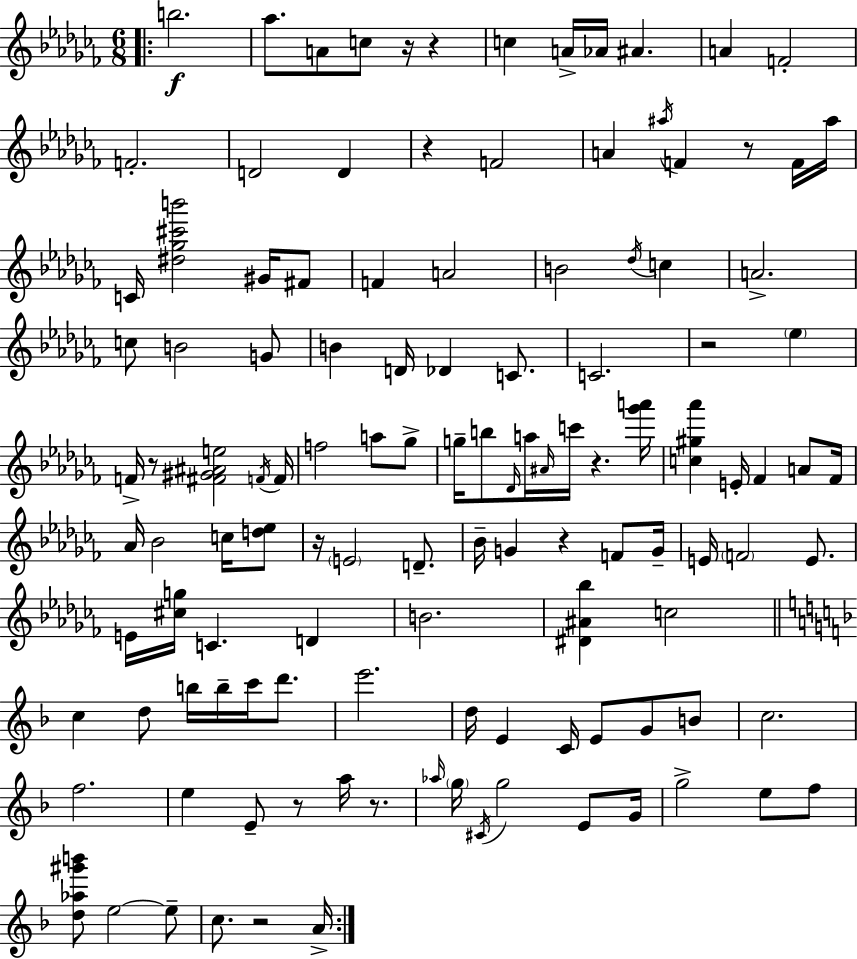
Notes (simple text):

B5/h. Ab5/e. A4/e C5/e R/s R/q C5/q A4/s Ab4/s A#4/q. A4/q F4/h F4/h. D4/h D4/q R/q F4/h A4/q {A#5/s} F4/q R/e F4/s A#5/s C4/s [D#5,Gb5,C#6,B6]/h G#4/s F#4/e F4/q A4/h B4/h {Db5/s} C5/q A4/h. C5/e B4/h G4/e B4/q D4/s Db4/q C4/e. C4/h. R/h Eb5/q F4/s R/e [F#4,G#4,A#4,E5]/h {F4/s} F4/s F5/h A5/e Gb5/e G5/s B5/e {Db4/s} A5/s {A#4/s} C6/s R/q. [Gb6,A6]/s [C5,G#5,Ab6]/q E4/s Fb4/q A4/e Fb4/s Ab4/s Bb4/h C5/s [D5,Eb5]/e R/s E4/h D4/e. Bb4/s G4/q R/q F4/e G4/s E4/s F4/h E4/e. E4/s [C#5,G5]/s C4/q. D4/q B4/h. [D#4,A#4,Bb5]/q C5/h C5/q D5/e B5/s B5/s C6/s D6/e. E6/h. D5/s E4/q C4/s E4/e G4/e B4/e C5/h. F5/h. E5/q E4/e R/e A5/s R/e. {Ab5/s} G5/s {C#4/s} G5/h E4/e G4/s G5/h E5/e F5/e [D5,Ab5,G#6,B6]/e E5/h E5/e C5/e. R/h A4/s